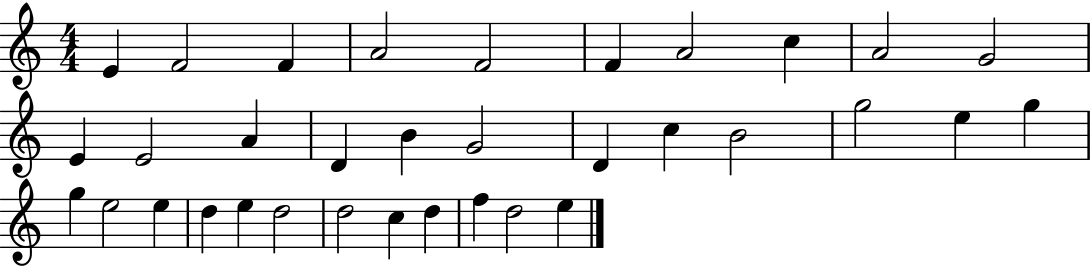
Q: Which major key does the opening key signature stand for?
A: C major